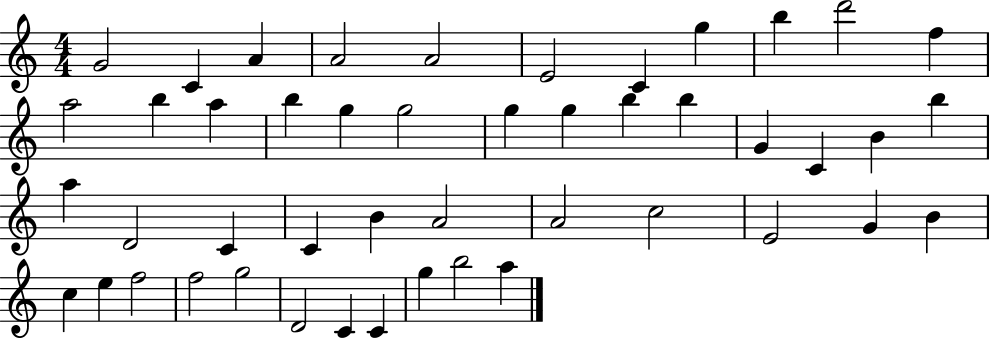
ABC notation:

X:1
T:
M:4/4
L:1/8
K:C
G4 C2 A2 | A4 A4 | E4 C2 g2 | b2 d'4 f2 |
a4 b2 a2 | b2 g2 g4 | g2 g2 b2 b2 | G2 C2 B2 b2 |
a2 D4 C2 | C2 B2 A4 | A4 c4 | E4 G2 B2 |
c2 e2 f4 | f4 g4 | D4 C2 C2 | g2 b4 a2 |]